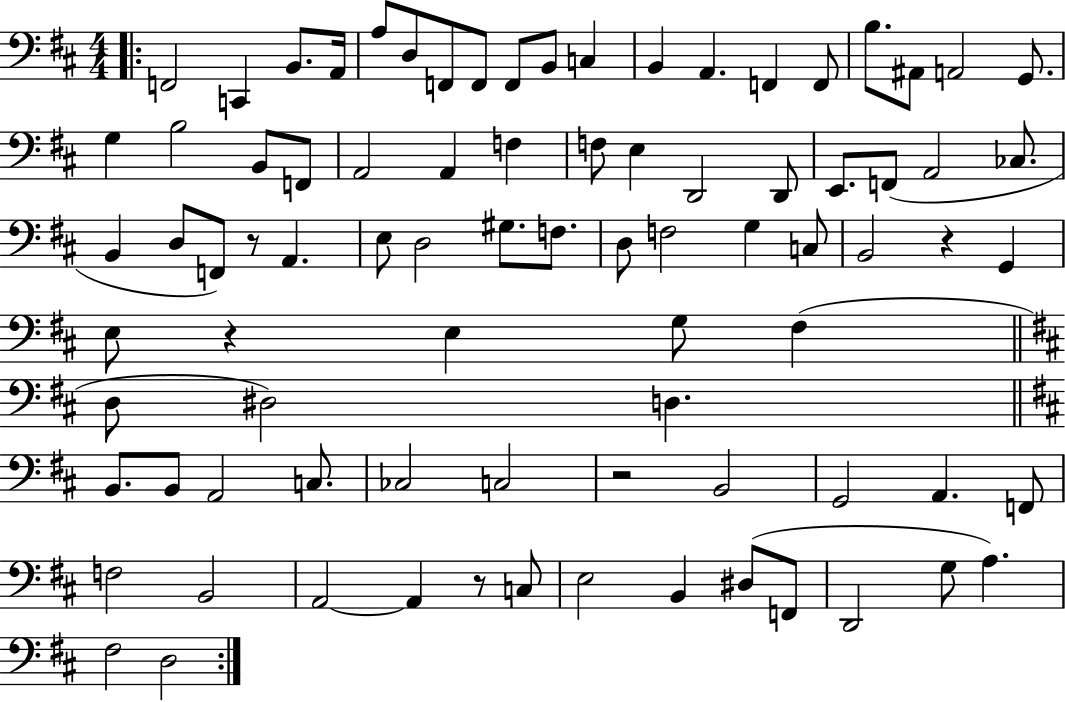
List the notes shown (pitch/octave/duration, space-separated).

F2/h C2/q B2/e. A2/s A3/e D3/e F2/e F2/e F2/e B2/e C3/q B2/q A2/q. F2/q F2/e B3/e. A#2/e A2/h G2/e. G3/q B3/h B2/e F2/e A2/h A2/q F3/q F3/e E3/q D2/h D2/e E2/e. F2/e A2/h Cb3/e. B2/q D3/e F2/e R/e A2/q. E3/e D3/h G#3/e. F3/e. D3/e F3/h G3/q C3/e B2/h R/q G2/q E3/e R/q E3/q G3/e F#3/q D3/e D#3/h D3/q. B2/e. B2/e A2/h C3/e. Cb3/h C3/h R/h B2/h G2/h A2/q. F2/e F3/h B2/h A2/h A2/q R/e C3/e E3/h B2/q D#3/e F2/e D2/h G3/e A3/q. F#3/h D3/h